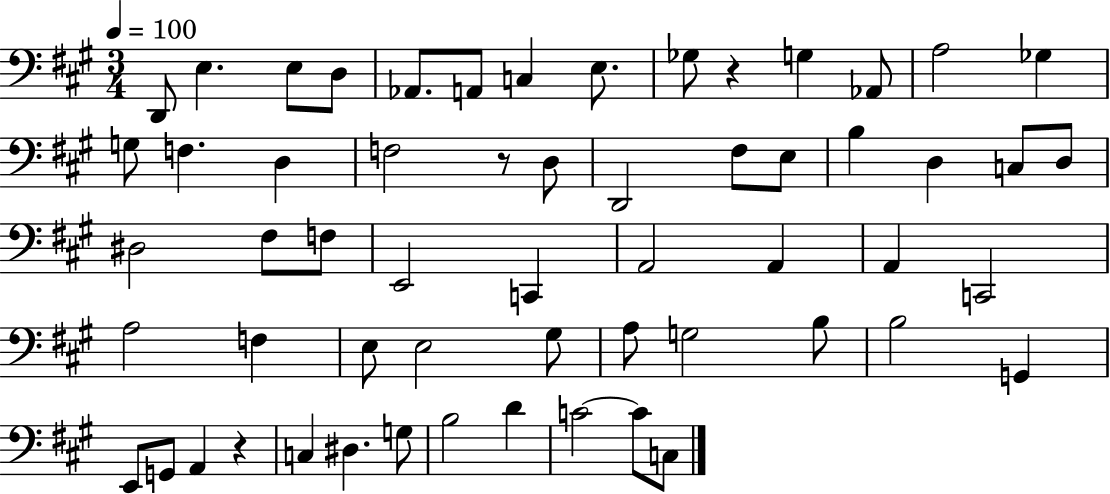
D2/e E3/q. E3/e D3/e Ab2/e. A2/e C3/q E3/e. Gb3/e R/q G3/q Ab2/e A3/h Gb3/q G3/e F3/q. D3/q F3/h R/e D3/e D2/h F#3/e E3/e B3/q D3/q C3/e D3/e D#3/h F#3/e F3/e E2/h C2/q A2/h A2/q A2/q C2/h A3/h F3/q E3/e E3/h G#3/e A3/e G3/h B3/e B3/h G2/q E2/e G2/e A2/q R/q C3/q D#3/q. G3/e B3/h D4/q C4/h C4/e C3/e